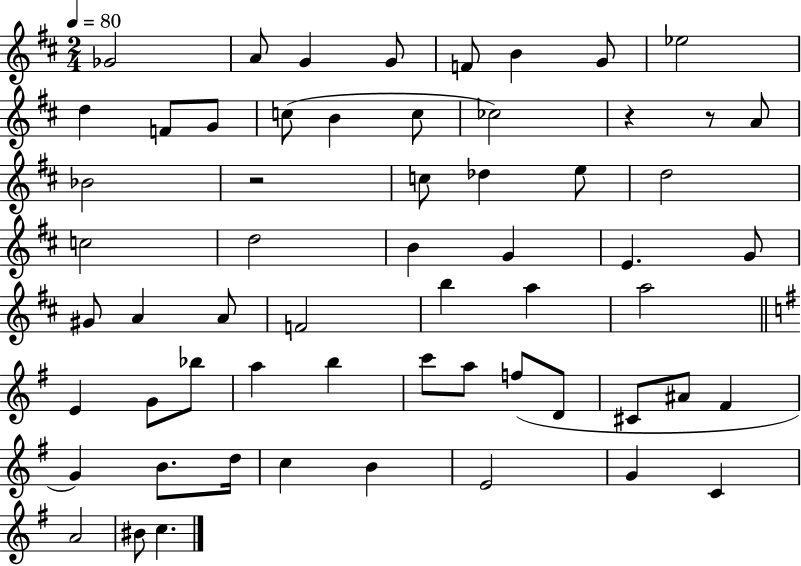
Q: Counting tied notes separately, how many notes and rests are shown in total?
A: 60